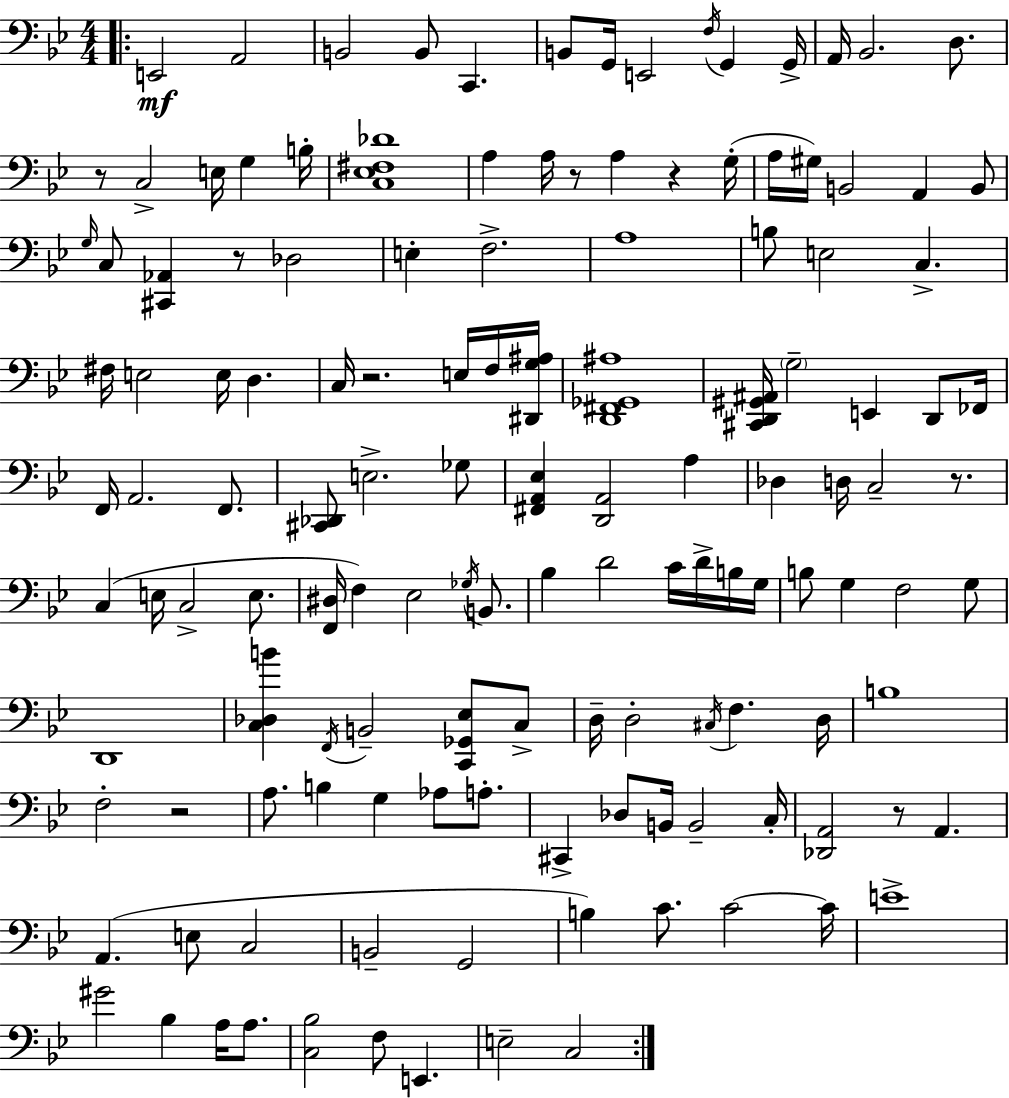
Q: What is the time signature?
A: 4/4